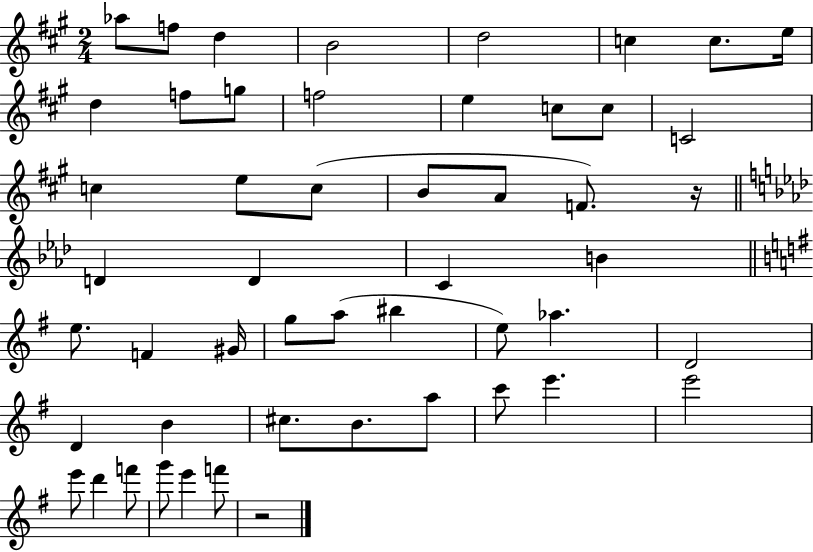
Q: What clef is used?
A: treble